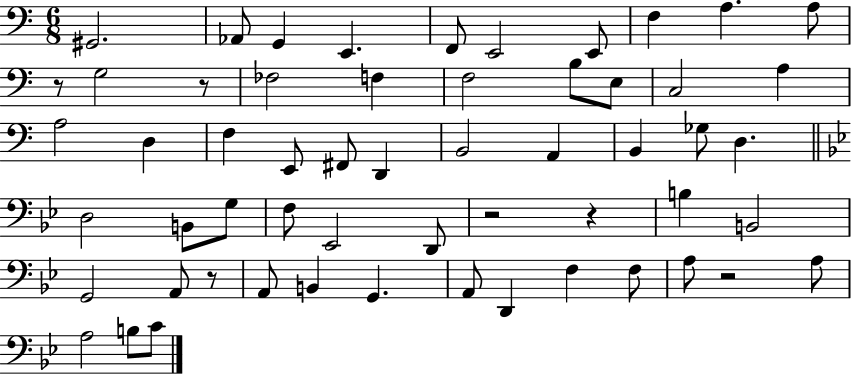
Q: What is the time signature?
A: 6/8